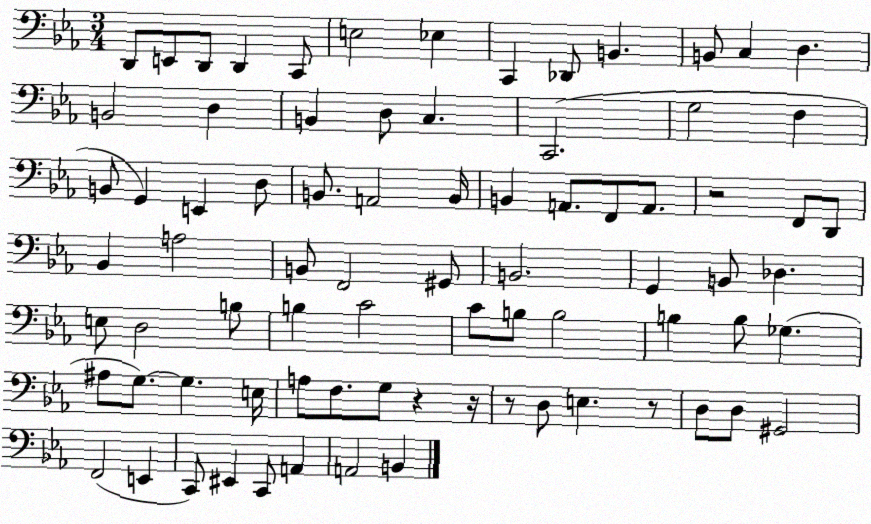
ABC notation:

X:1
T:
M:3/4
L:1/8
K:Eb clef=bass
D,, =E,, D,, D,,2 C,, | =E,4 _E,2 | C,,2 _D,, =B,,3 | =B,, C,2 D,3 |
=B,,4 D,2 | =B,,2 D, C,3 | (C,,6 | G,4 F,2 |
=B,, G,,2) =E,,2 D, | =B,,3/2 =A,,4 =B,,/2 | =B,,2 =A,,3/2 F,, =A,,3/2 | z4 F,, D,, |
B,,2 =A,4 | =B,, F,,4 ^G,, | =B,,6 | G,,2 =B,, _D,3 |
=E, D,4 =B, | =B,2 C4 | C =B, =B,4 | =B,2 =B, (_G,3 |
^A, G,3/2-) G,3 =E,/2 | =A, F,3/2 G, z2 z/2 | z D, =E,3 z | D, D, ^G,,4 |
(F,,4 =E,,2 | C,,) ^E,,2 C,, =A,,2 | =A,,4 =B,,2 |]